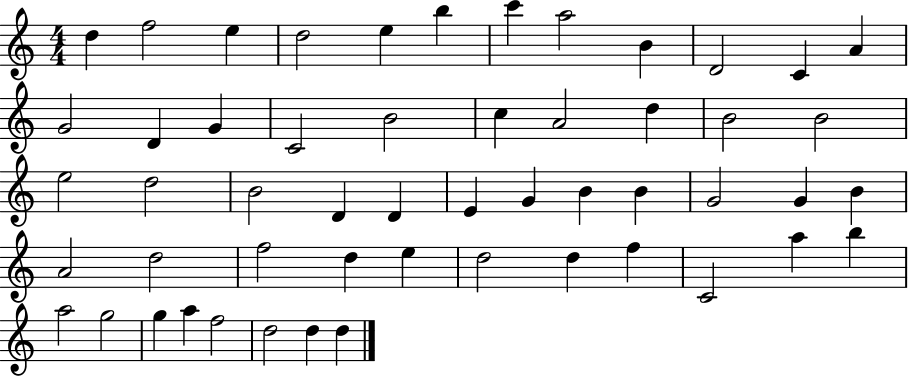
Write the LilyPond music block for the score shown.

{
  \clef treble
  \numericTimeSignature
  \time 4/4
  \key c \major
  d''4 f''2 e''4 | d''2 e''4 b''4 | c'''4 a''2 b'4 | d'2 c'4 a'4 | \break g'2 d'4 g'4 | c'2 b'2 | c''4 a'2 d''4 | b'2 b'2 | \break e''2 d''2 | b'2 d'4 d'4 | e'4 g'4 b'4 b'4 | g'2 g'4 b'4 | \break a'2 d''2 | f''2 d''4 e''4 | d''2 d''4 f''4 | c'2 a''4 b''4 | \break a''2 g''2 | g''4 a''4 f''2 | d''2 d''4 d''4 | \bar "|."
}